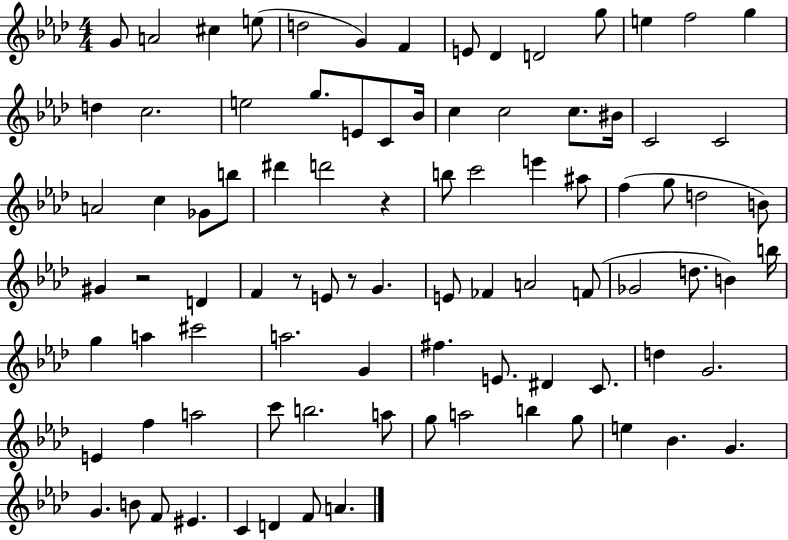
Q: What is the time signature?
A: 4/4